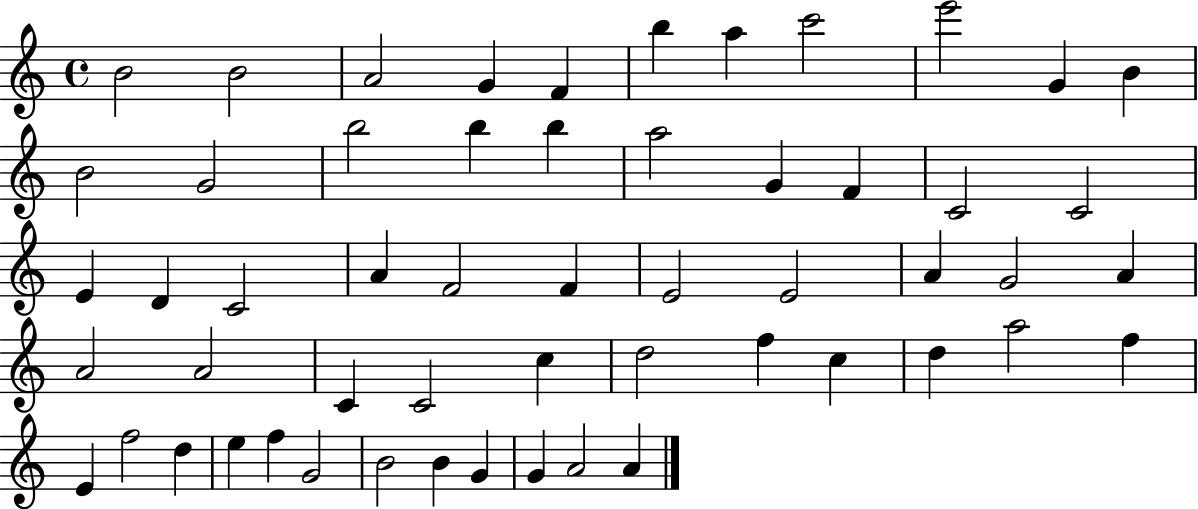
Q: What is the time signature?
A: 4/4